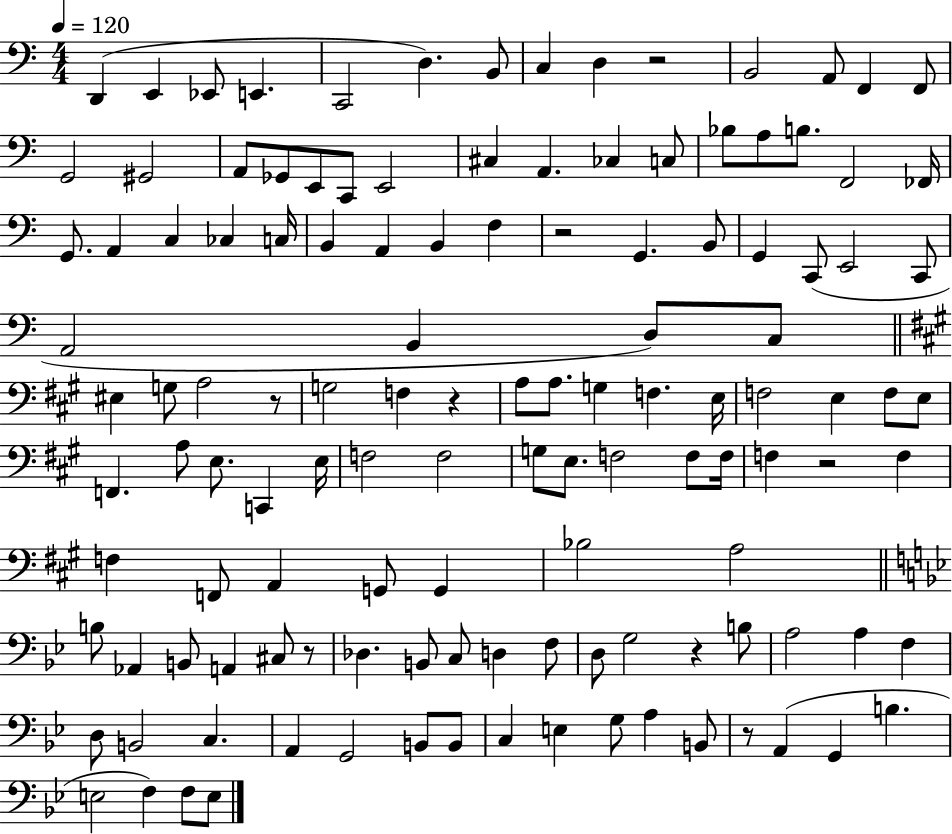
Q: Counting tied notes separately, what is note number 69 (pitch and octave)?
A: F3